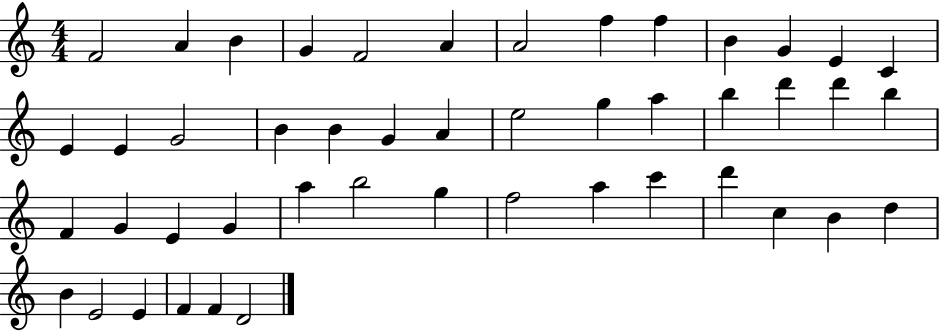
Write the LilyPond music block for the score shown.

{
  \clef treble
  \numericTimeSignature
  \time 4/4
  \key c \major
  f'2 a'4 b'4 | g'4 f'2 a'4 | a'2 f''4 f''4 | b'4 g'4 e'4 c'4 | \break e'4 e'4 g'2 | b'4 b'4 g'4 a'4 | e''2 g''4 a''4 | b''4 d'''4 d'''4 b''4 | \break f'4 g'4 e'4 g'4 | a''4 b''2 g''4 | f''2 a''4 c'''4 | d'''4 c''4 b'4 d''4 | \break b'4 e'2 e'4 | f'4 f'4 d'2 | \bar "|."
}